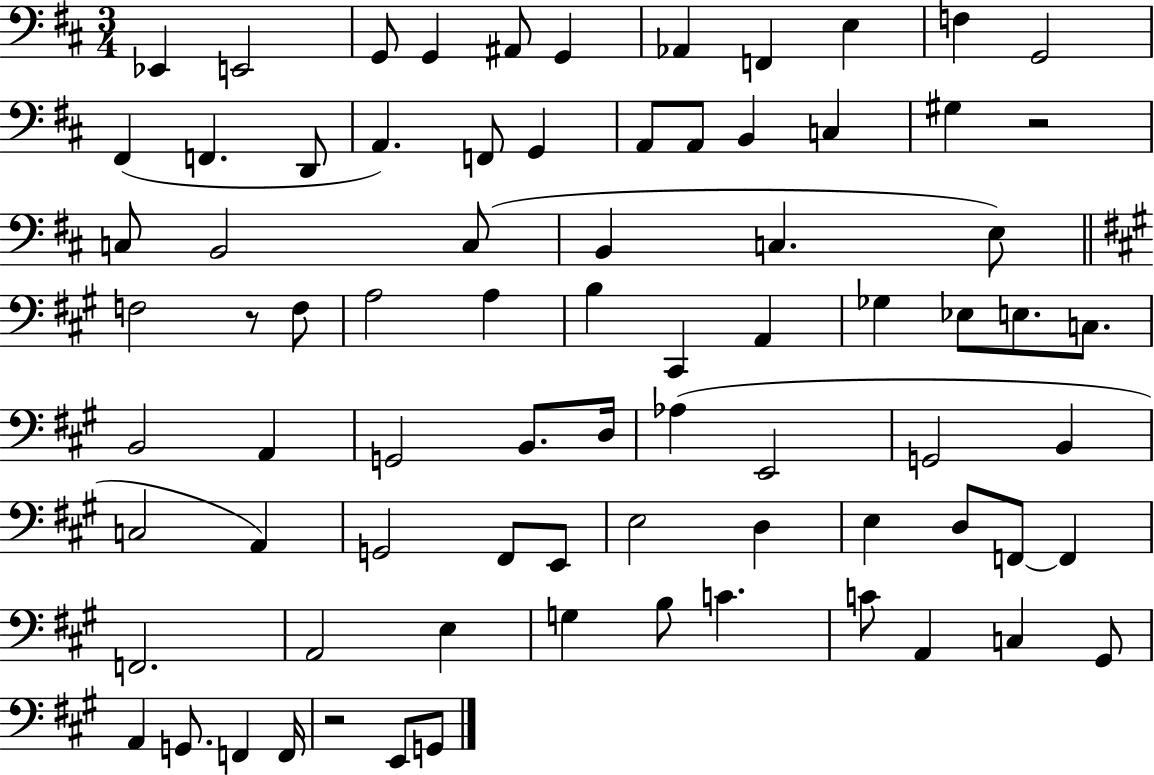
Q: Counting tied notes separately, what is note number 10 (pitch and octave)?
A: F3